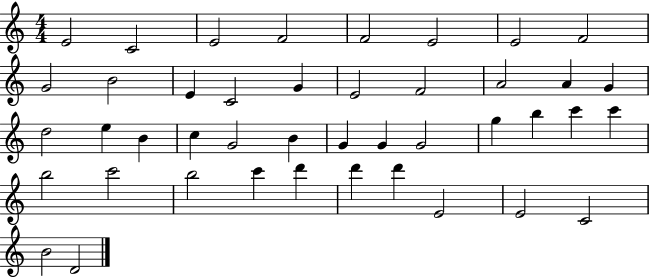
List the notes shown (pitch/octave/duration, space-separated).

E4/h C4/h E4/h F4/h F4/h E4/h E4/h F4/h G4/h B4/h E4/q C4/h G4/q E4/h F4/h A4/h A4/q G4/q D5/h E5/q B4/q C5/q G4/h B4/q G4/q G4/q G4/h G5/q B5/q C6/q C6/q B5/h C6/h B5/h C6/q D6/q D6/q D6/q E4/h E4/h C4/h B4/h D4/h